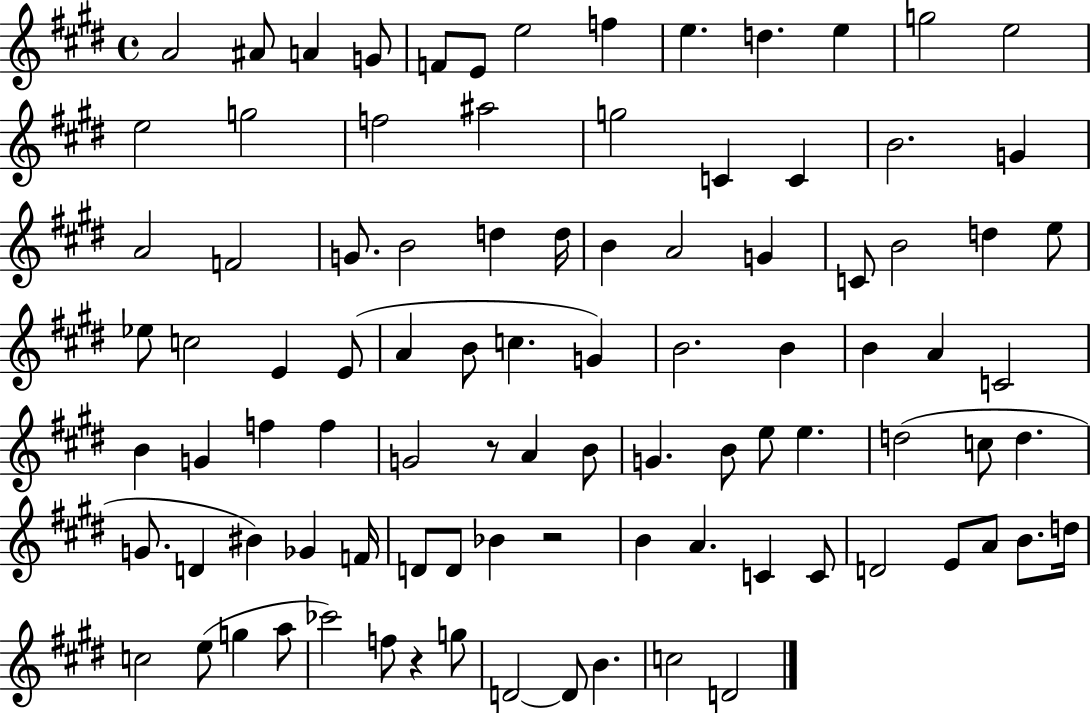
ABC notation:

X:1
T:
M:C
L:1/8
K:E
A4 ^A =A2 =G | =F E e4 =f2 | e3 =d3 e2 | =g4 e4 |
e4 =g4 | =f4 ^a4 | =g4 =C2 =C2 | B6 =G2 |
A4 =F4 | =G3/2 B4 =d2 =d/2 | B2 A4 =G2 | =C B4 =d2 e |
_e =c4 =E2 (=E | A2 B =c3 =G2) | B6 B2 | B2 A2 =C4 |
B2 =G2 =f2 =f2 | =G4 z A2 B | =G3 B e e3 | (=d4 =c =d3 |
=G3/2 =D2 ^B2) _G2 =F/2 | =D =D _B2 z4 | B2 A3 =C2 =C | =D4 E A B3/2 =d/2 |
=c4 (e =g2 a | _c'4) =f z2 =g | =D4- =D B3 | =c4 =D4 |]